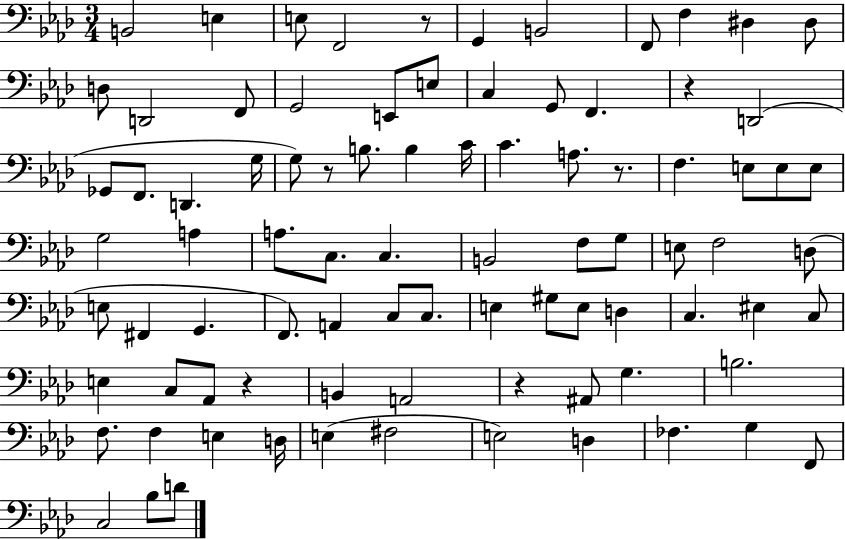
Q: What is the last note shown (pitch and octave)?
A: D4